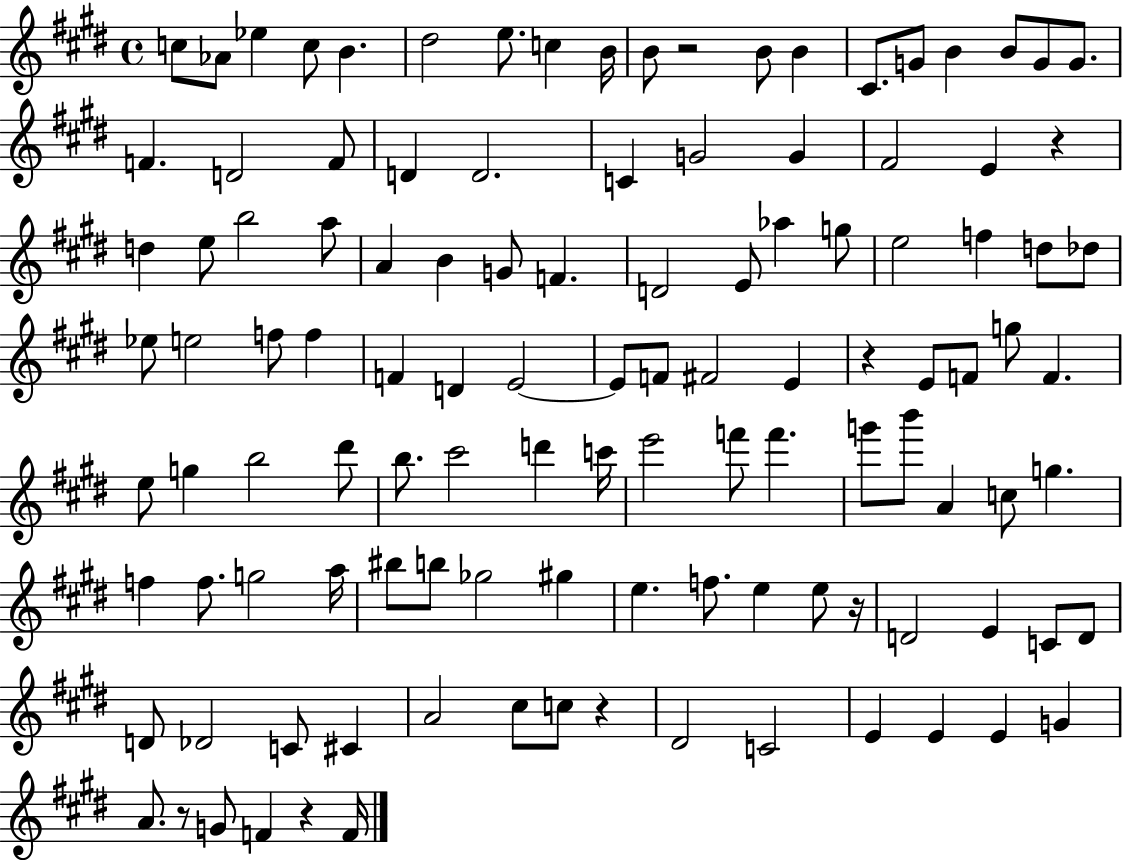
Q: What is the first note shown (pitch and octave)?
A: C5